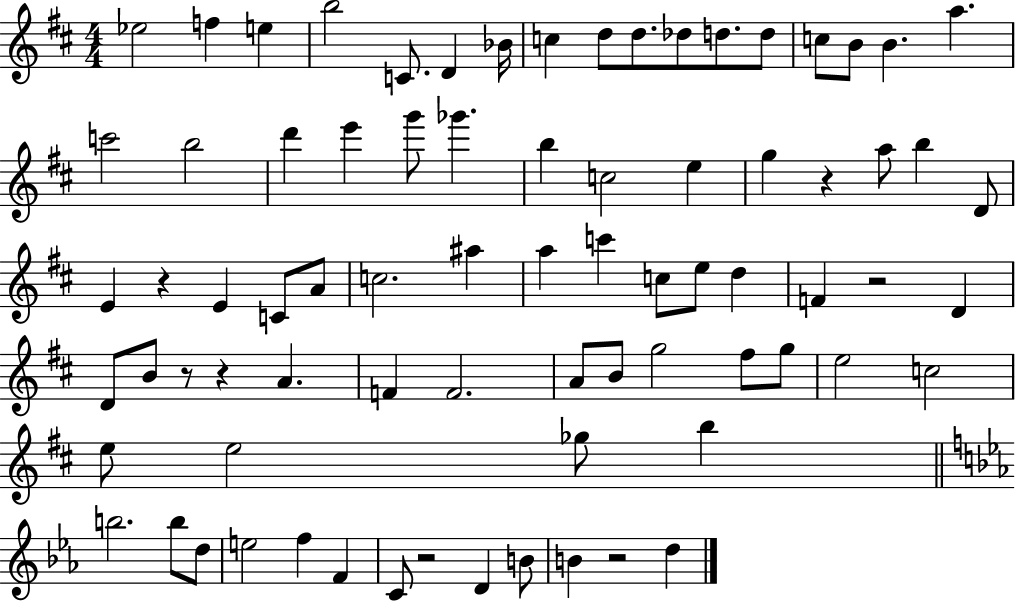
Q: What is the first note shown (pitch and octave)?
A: Eb5